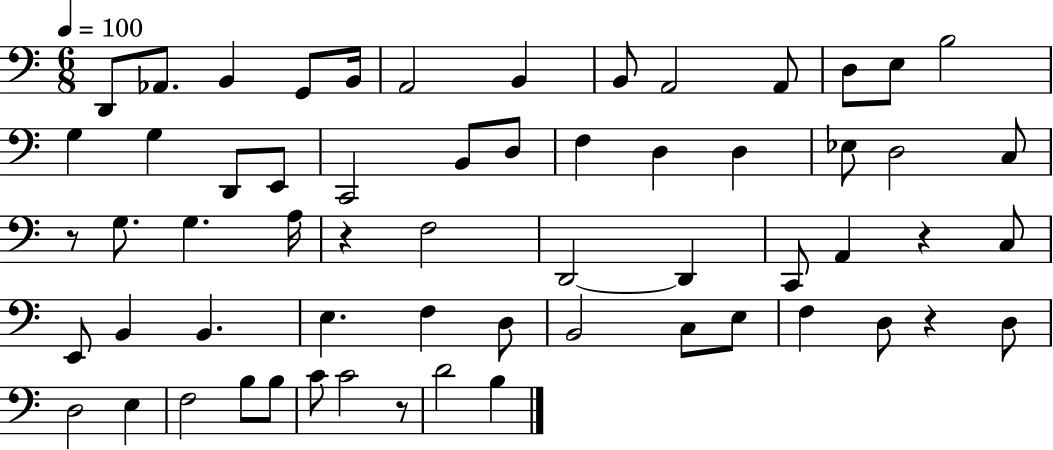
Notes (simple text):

D2/e Ab2/e. B2/q G2/e B2/s A2/h B2/q B2/e A2/h A2/e D3/e E3/e B3/h G3/q G3/q D2/e E2/e C2/h B2/e D3/e F3/q D3/q D3/q Eb3/e D3/h C3/e R/e G3/e. G3/q. A3/s R/q F3/h D2/h D2/q C2/e A2/q R/q C3/e E2/e B2/q B2/q. E3/q. F3/q D3/e B2/h C3/e E3/e F3/q D3/e R/q D3/e D3/h E3/q F3/h B3/e B3/e C4/e C4/h R/e D4/h B3/q